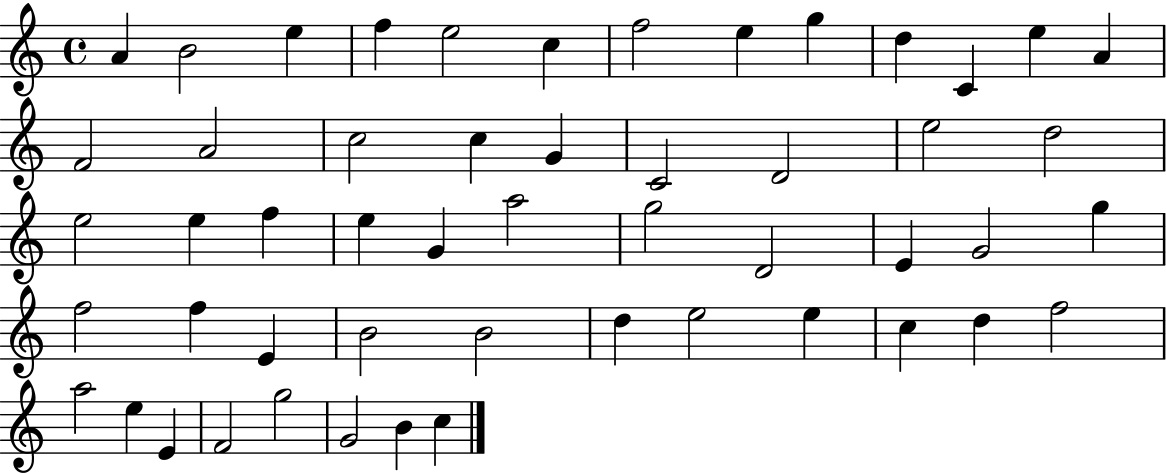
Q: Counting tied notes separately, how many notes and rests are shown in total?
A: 52